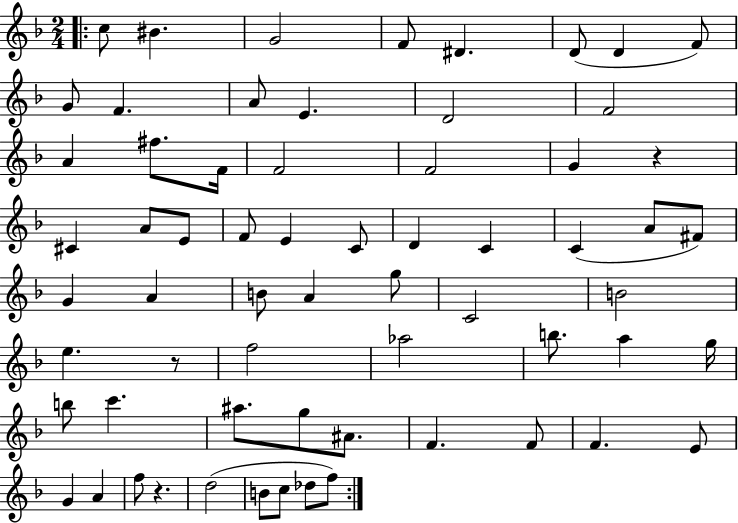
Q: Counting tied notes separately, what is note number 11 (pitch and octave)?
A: A4